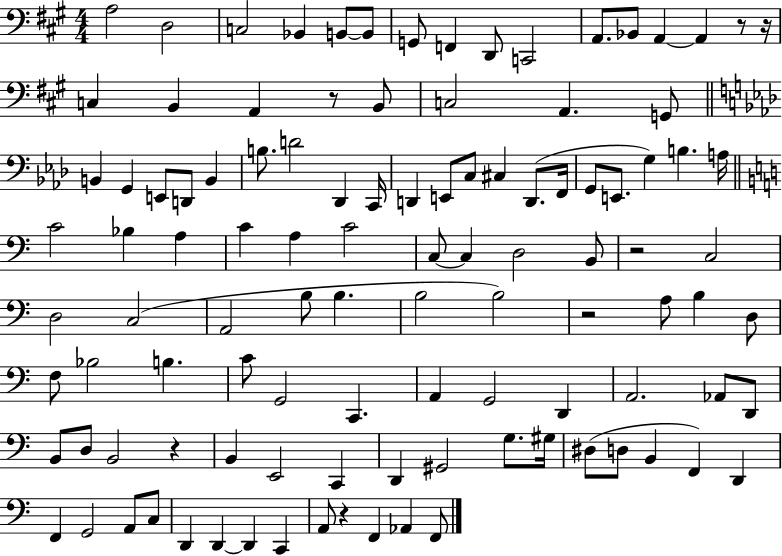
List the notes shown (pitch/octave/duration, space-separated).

A3/h D3/h C3/h Bb2/q B2/e B2/e G2/e F2/q D2/e C2/h A2/e. Bb2/e A2/q A2/q R/e R/s C3/q B2/q A2/q R/e B2/e C3/h A2/q. G2/e B2/q G2/q E2/e D2/e B2/q B3/e. D4/h Db2/q C2/s D2/q E2/e C3/e C#3/q D2/e. F2/s G2/e E2/e. G3/q B3/q. A3/s C4/h Bb3/q A3/q C4/q A3/q C4/h C3/e C3/q D3/h B2/e R/h C3/h D3/h C3/h A2/h B3/e B3/q. B3/h B3/h R/h A3/e B3/q D3/e F3/e Bb3/h B3/q. C4/e G2/h C2/q. A2/q G2/h D2/q A2/h. Ab2/e D2/e B2/e D3/e B2/h R/q B2/q E2/h C2/q D2/q G#2/h G3/e. G#3/s D#3/e D3/e B2/q F2/q D2/q F2/q G2/h A2/e C3/e D2/q D2/q D2/q C2/q A2/e R/q F2/q Ab2/q F2/e